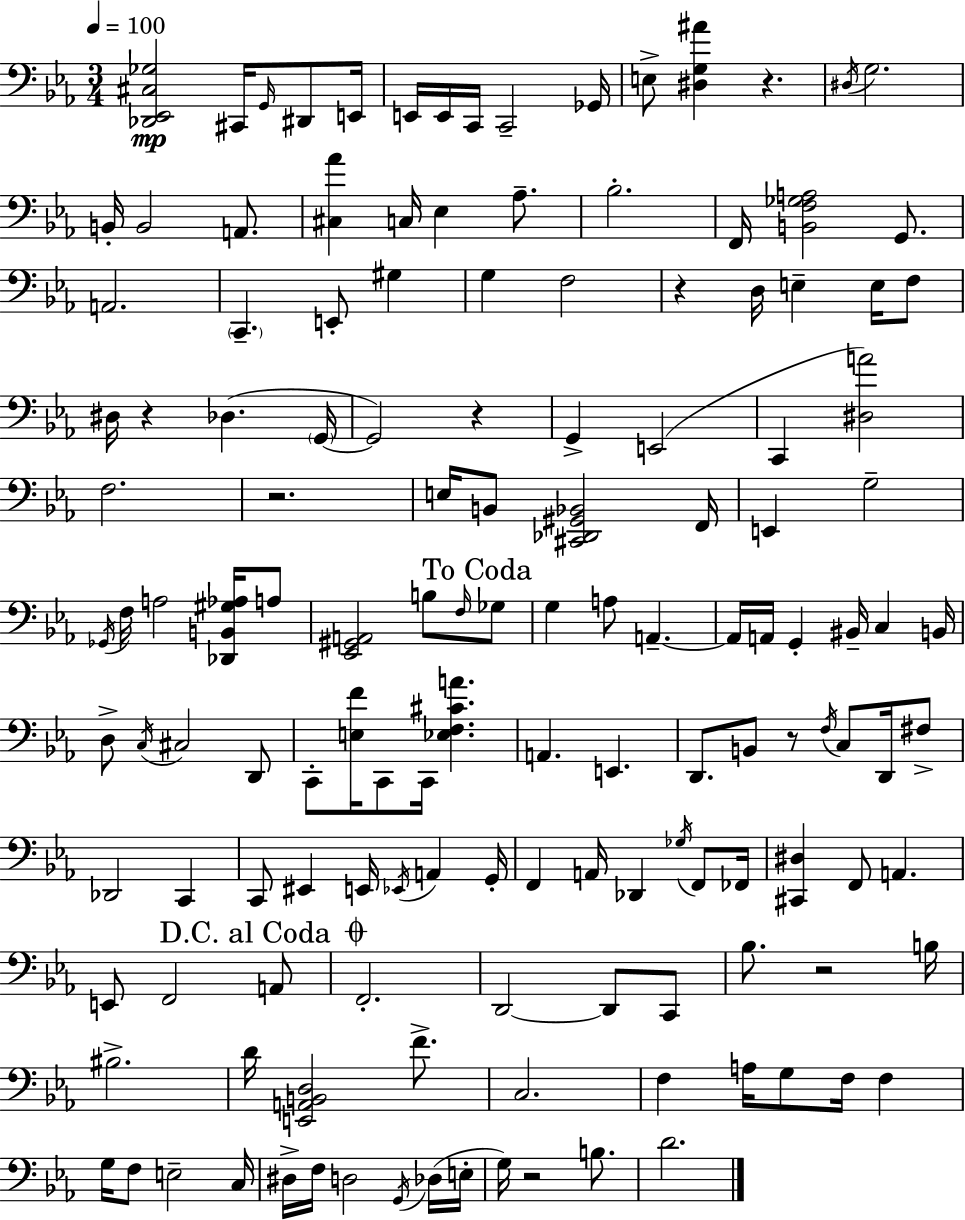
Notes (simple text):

[Db2,Eb2,C#3,Gb3]/h C#2/s {G2/s} D#2/e E2/s E2/s E2/s C2/s C2/h Gb2/s E3/e [D#3,G3,A#4]/q R/q. {D#3/s} G3/h. B2/s B2/h A2/e. [C#3,Ab4]/q C3/s Eb3/q Ab3/e. Bb3/h. F2/s [B2,F3,Gb3,A3]/h G2/e. A2/h. C2/q. E2/e G#3/q G3/q F3/h R/q D3/s E3/q E3/s F3/e D#3/s R/q Db3/q. G2/s G2/h R/q G2/q E2/h C2/q [D#3,A4]/h F3/h. R/h. E3/s B2/e [C#2,Db2,G#2,Bb2]/h F2/s E2/q G3/h {Gb2/s} F3/s A3/h [Db2,B2,G#3,Ab3]/s A3/e [Eb2,G#2,A2]/h B3/e {F3/s} Gb3/e G3/q A3/e A2/q. A2/s A2/s G2/q B#2/s C3/q B2/s D3/e {C3/s} C#3/h D2/e C2/e [E3,F4]/s C2/e C2/s [Eb3,F3,C#4,A4]/q. A2/q. E2/q. D2/e. B2/e R/e {F3/s} C3/e D2/s F#3/e Db2/h C2/q C2/e E#2/q E2/s {Eb2/s} A2/q G2/s F2/q A2/s Db2/q {Gb3/s} F2/e Fb2/s [C#2,D#3]/q F2/e A2/q. E2/e F2/h A2/e F2/h. D2/h D2/e C2/e Bb3/e. R/h B3/s B#3/h. D4/s [E2,A2,B2,D3]/h F4/e. C3/h. F3/q A3/s G3/e F3/s F3/q G3/s F3/e E3/h C3/s D#3/s F3/s D3/h {G2/s} Db3/s E3/s G3/s R/h B3/e. D4/h.